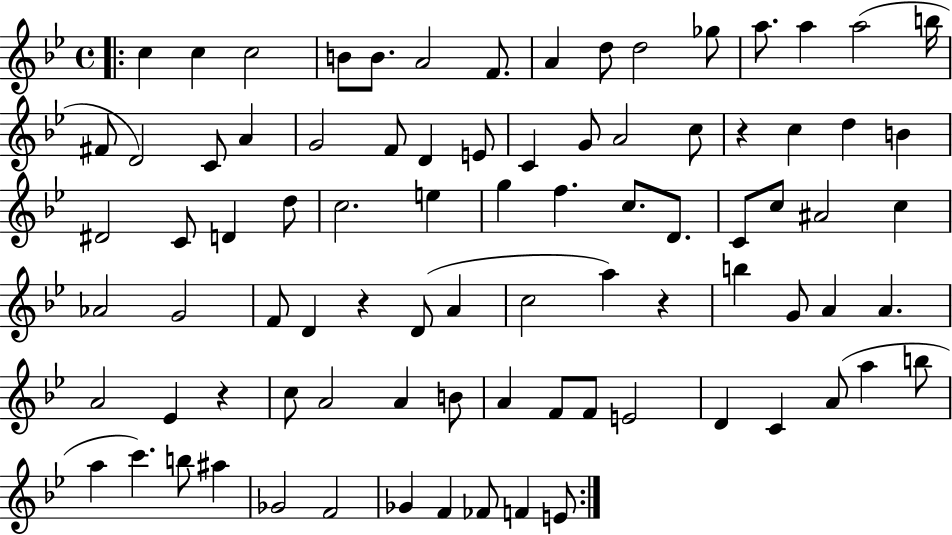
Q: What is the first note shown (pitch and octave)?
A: C5